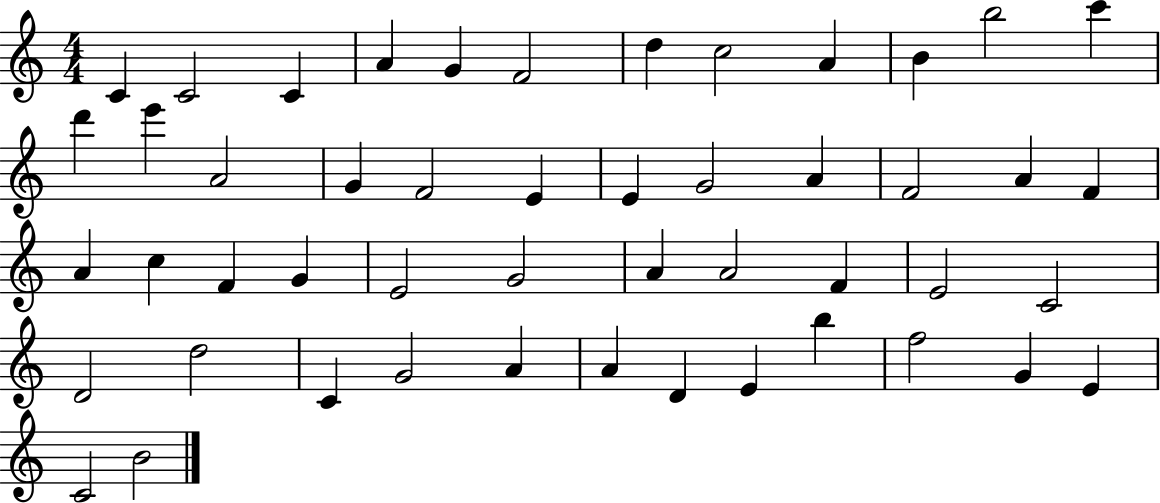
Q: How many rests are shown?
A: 0